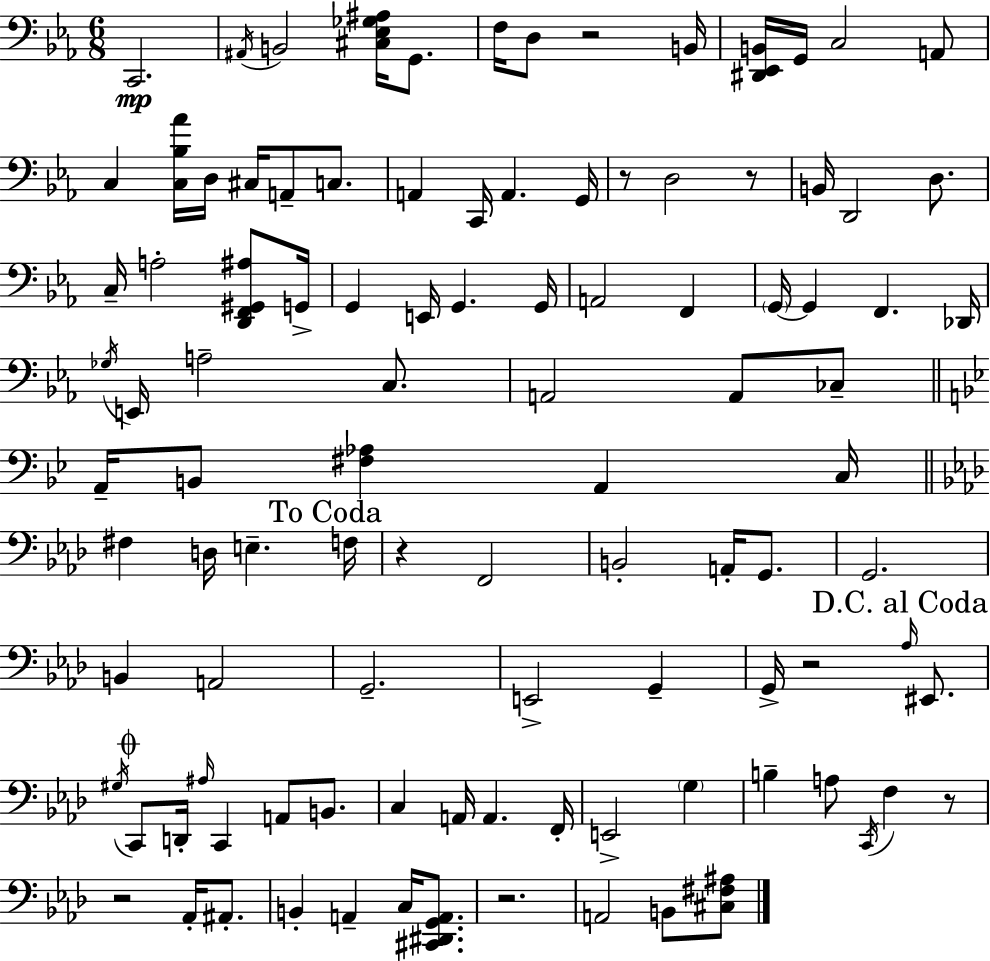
{
  \clef bass
  \numericTimeSignature
  \time 6/8
  \key ees \major
  c,2.\mp | \acciaccatura { ais,16 } b,2 <cis ees ges ais>16 g,8. | f16 d8 r2 b,16 | <dis, ees, b,>16 g,16 c2 a,8 | \break c4 <c bes aes'>16 d16 cis16 a,8-- c8. | a,4 c,16 a,4. g,16 | r8 d2 r8 | b,16 d,2 d8. | \break c16-- a2-. <d, f, gis, ais>8 g,16-> | g,4 e,16 g,4. g,16 | a,2 f,4 | \parenthesize g,16~ g,4 f,4. des,16 | \break \acciaccatura { ges16 } e,16 a2-- c8. | a,2 a,8 ces8-- | \bar "||" \break \key bes \major a,16-- b,8 <fis aes>4 a,4 c16 | \bar "||" \break \key aes \major fis4 d16 e4.-- f16 | \once \override Score.RehearsalMark.break-visibility = #begin-of-line-invisible \once \override Score.RehearsalMark.self-alignment-X = #RIGHT \mark "To Coda" r4 f,2 | b,2-. a,16-. g,8. | g,2. | \break b,4 a,2 | g,2.-- | e,2-> g,4-- | g,16-> r2 \grace { aes16 } eis,8. | \break \once \override Score.RehearsalMark.break-visibility = #begin-of-line-invisible \once \override Score.RehearsalMark.self-alignment-X = #RIGHT \mark "D.C. al Coda" \acciaccatura { gis16 } <>^\markup { \musicglyph "scripts.coda" } c,8 d,16-. \grace { ais16 } c,4 a,8 b,8. | c4 a,16 a,4. f,16-. | e,2-> \parenthesize g4 | b4-- a8 \acciaccatura { c,16 } f4 r8 | \break r2 aes,16-. ais,8.-. | b,4-. a,4-- c16 <cis, dis, g, a,>8. | r2. | a,2 b,8 <cis fis ais>8 | \break \bar "|."
}